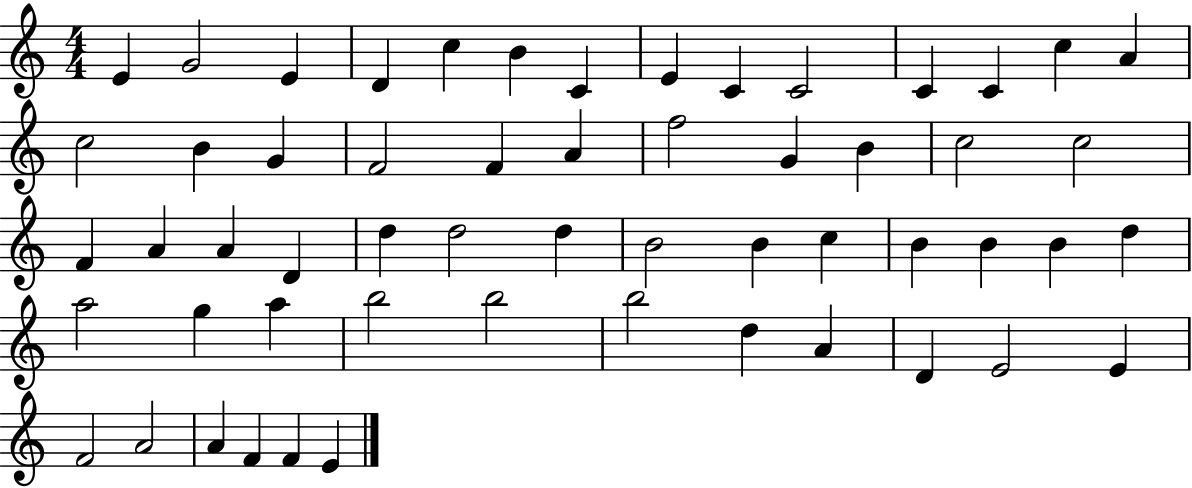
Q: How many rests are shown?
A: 0